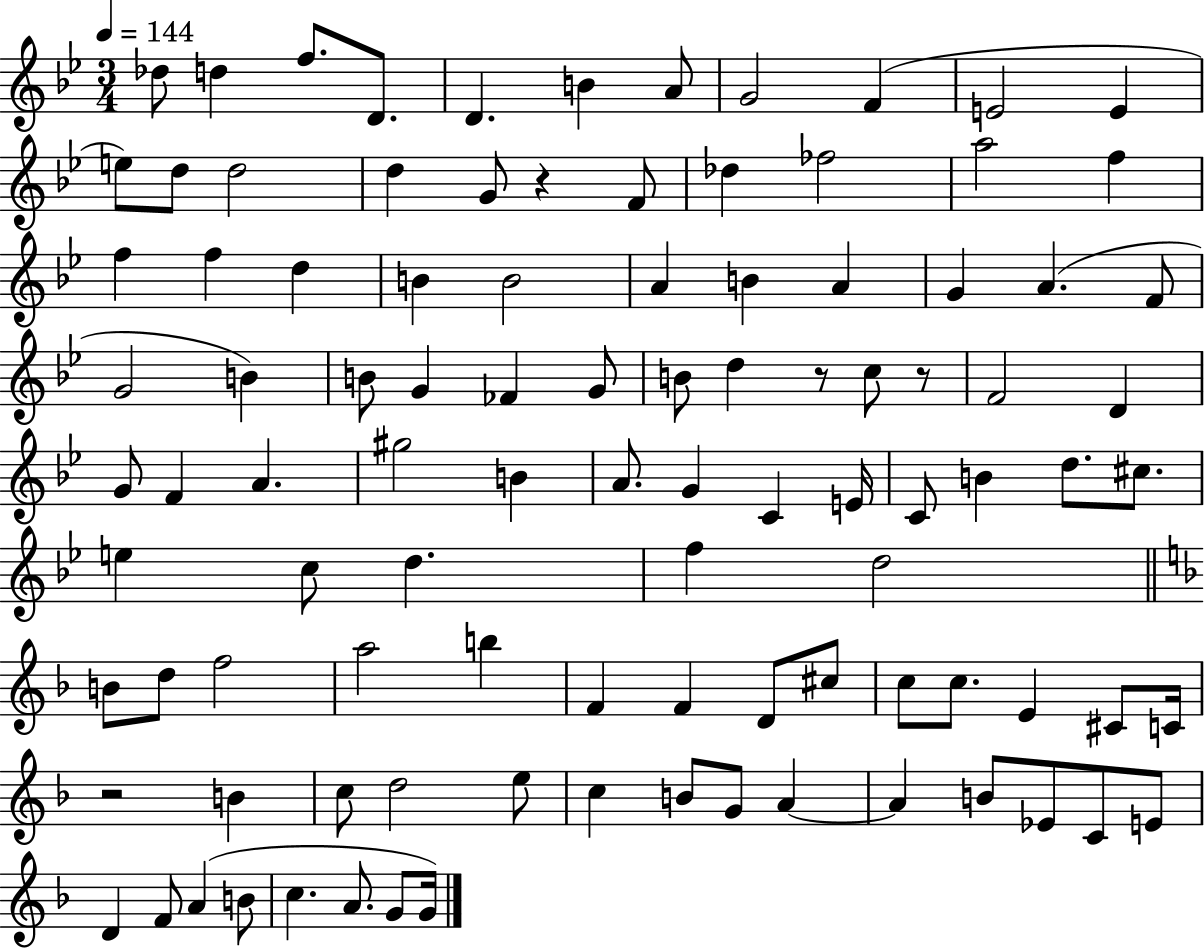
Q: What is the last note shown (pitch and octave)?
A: G4